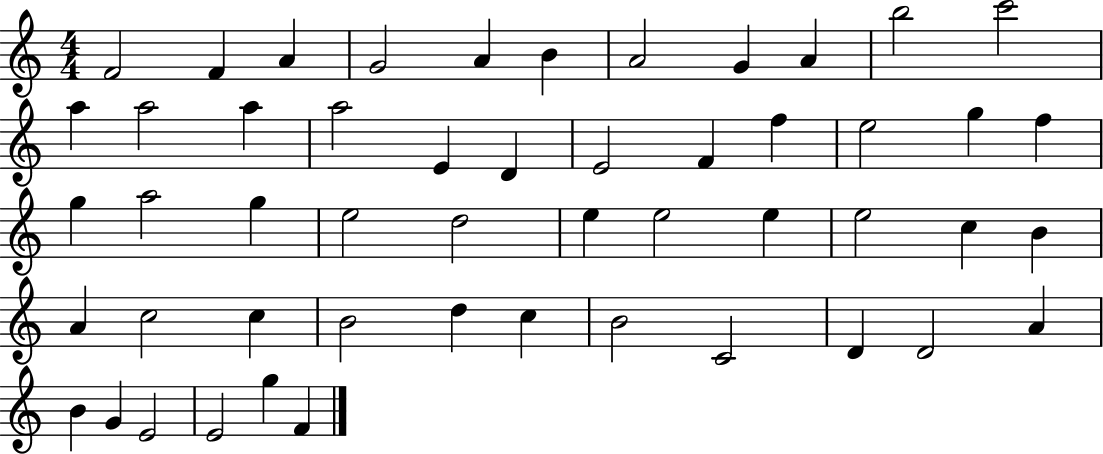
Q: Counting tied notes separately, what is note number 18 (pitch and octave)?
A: E4